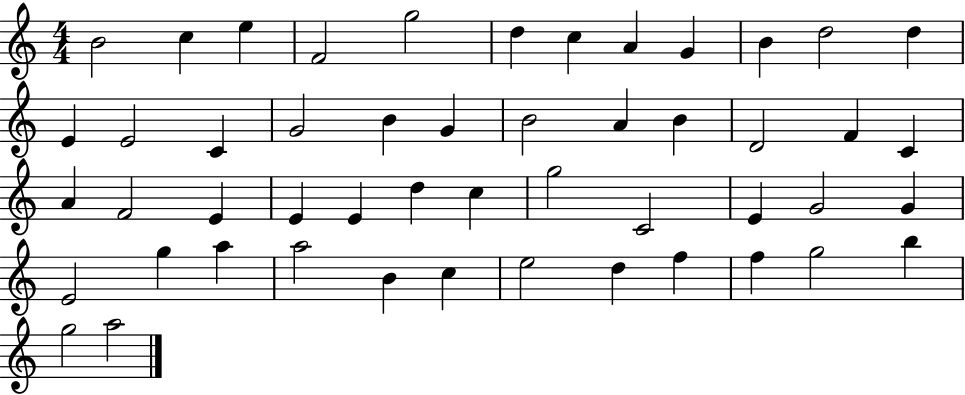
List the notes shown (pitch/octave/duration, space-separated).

B4/h C5/q E5/q F4/h G5/h D5/q C5/q A4/q G4/q B4/q D5/h D5/q E4/q E4/h C4/q G4/h B4/q G4/q B4/h A4/q B4/q D4/h F4/q C4/q A4/q F4/h E4/q E4/q E4/q D5/q C5/q G5/h C4/h E4/q G4/h G4/q E4/h G5/q A5/q A5/h B4/q C5/q E5/h D5/q F5/q F5/q G5/h B5/q G5/h A5/h